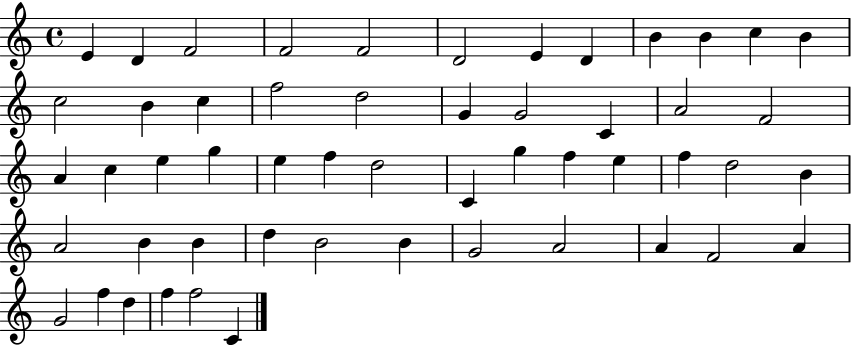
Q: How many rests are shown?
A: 0